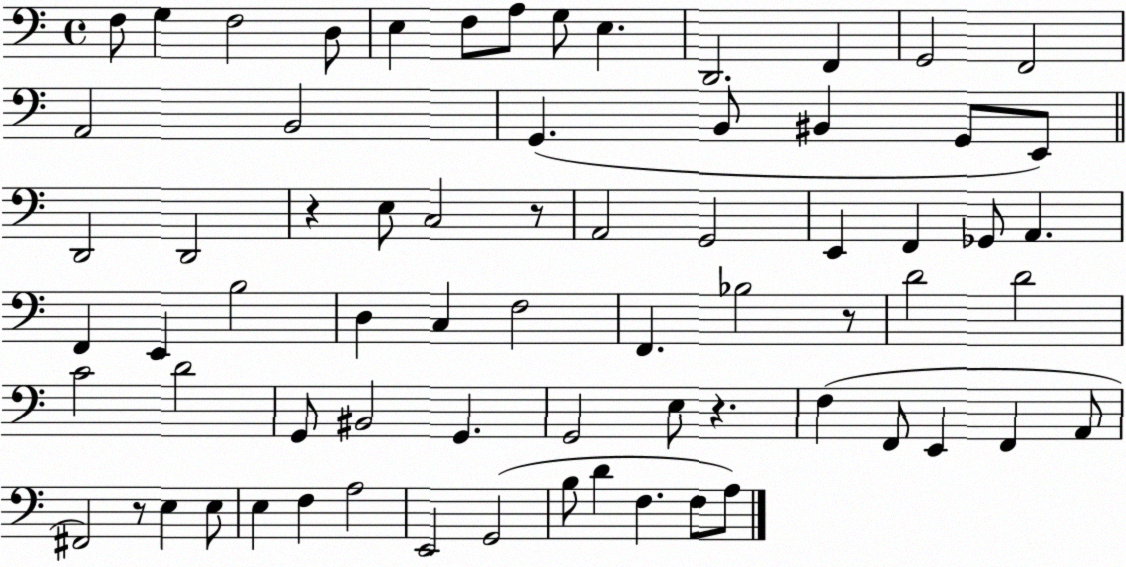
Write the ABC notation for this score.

X:1
T:
M:C
L:1/8
K:C clef=bass
F, G,2 F,4 D, | E,2 F, A, G, E,3 | D,,6 F,,2 | G,,4 F,,4 |
A,,4 B,,4 | (G,,3 B,, ^B,,2 G,, E,,) ||
K:Am clef=bass
D,,4 D,,4 | z2 E, C,4 z | A,,4 G,,4 | E,,2 F,,2 _G,, A,,3 |
F,,2 E,,2 B,4 | D,2 C,2 F,4 | F,,3 _B,4 z | D4 D4 |
C4 D4 | G,, ^B,,4 G,,3 | G,,4 E, z3 | (F,2 F,, E,,2 F,,2 A,, |
^F,,4) z E,2 E, | E,2 F,2 A,4 | E,,4 (G,,4 | B, D2 F,3 F, A,) |]